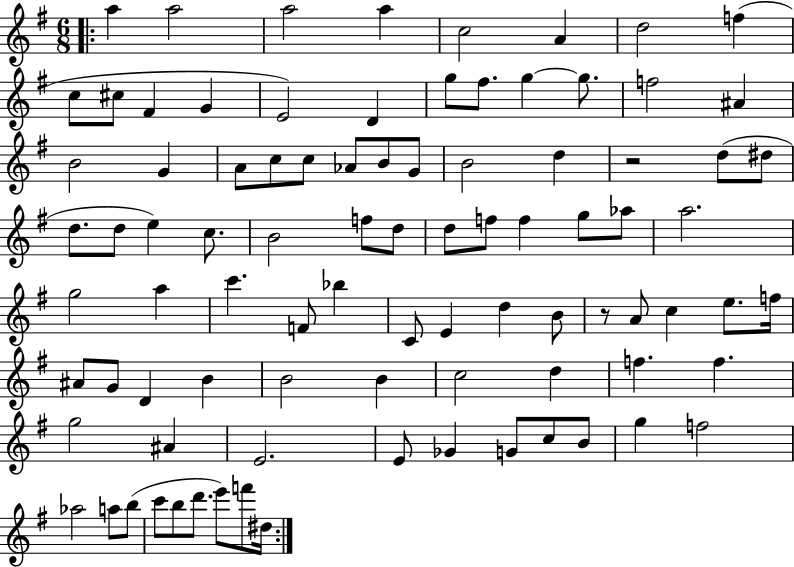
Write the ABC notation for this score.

X:1
T:
M:6/8
L:1/8
K:G
|: a2 a4 | a4 a2 | c4 A2 | d4 (=f2 |
c ^c F2 G2 | E4) D2 | g f3/2 g2- g3/2 | =f4 ^A2 |
B4 G2 | A c c _A B G | B4 d2 | z4 (d ^d |
d3/2 d e2) c3/2 | B4 =f d | d =f =f2 g _a | a6 |
g4 a2 | c'3 =F _b2 | C E2 d2 B | z A c2 e3/2 =f/2 |
^A G D2 B2 | B4 B2 | c4 d2 | =f3 =f3 |
g4 ^A2 | E6 | E _G2 =G c B | g2 =f4 |
_a4 =a (b | c' b d'3/2 e') =f' ^d/2 :|